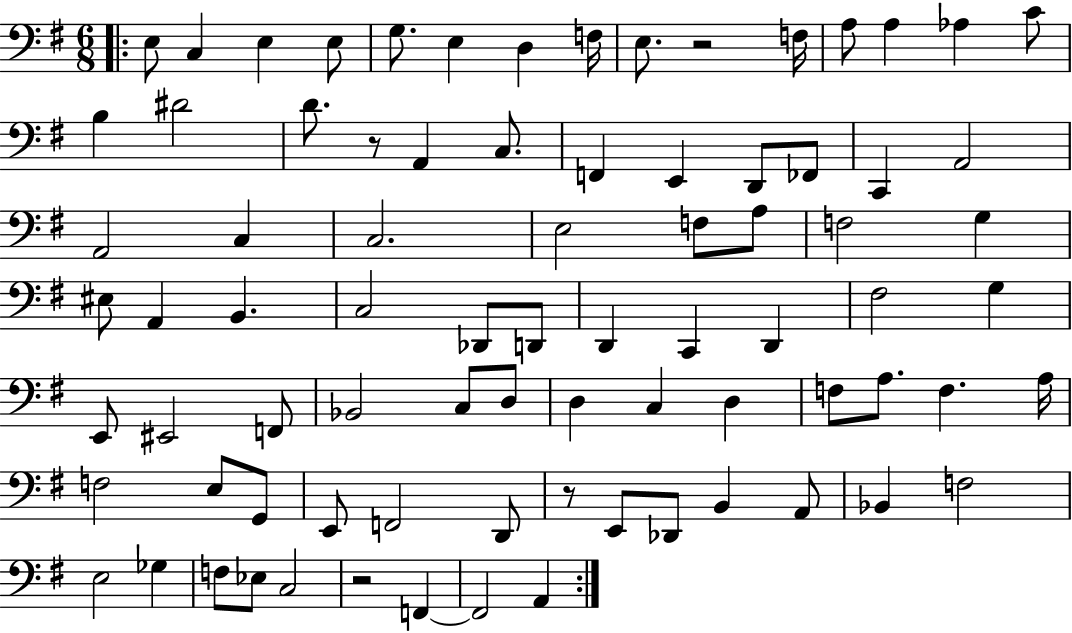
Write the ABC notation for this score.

X:1
T:
M:6/8
L:1/8
K:G clef=bass
|: E, C,2 E,2 E, | G,3/2 E,2 D,2 =F,/2 | E,3/2 z4 =F,/2 | A, A,2 _A,2 C |
B,2 ^D4 | D3/2 z A,,2 C,3/2 | =F,,2 E,,2 D,, _F,, | C,,2 A,,4 |
A,,4 C,2 | C,6 | E,4 =F, A, | =F,4 G,2 |
^E, A,,2 B,,3 | C,4 _D,, =D,, | D,,2 C,,2 D,,2 | F,4 G,2 |
E,, ^E,,4 =F,, | _B,,4 C, D, | D,2 C,2 D,2 | =F, A,3/2 =F,3 A,/2 |
=F,4 E, G,, | E,, =F,,4 D,, | z E,, _D,, B,,2 A,, | _B,,2 =F,4 |
E,4 _G,2 | =F, _E, C,4 | z4 =F,,2- | =F,,4 A,,2 :|